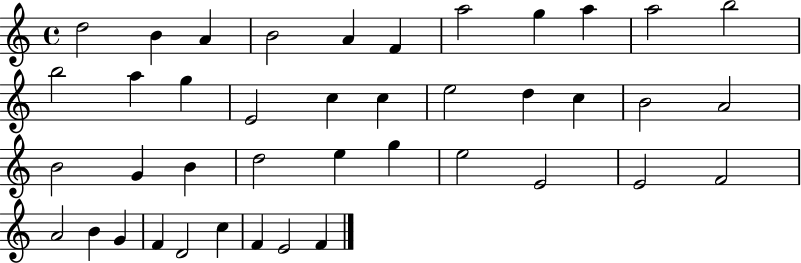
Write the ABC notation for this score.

X:1
T:
M:C
L:1/8
K:C
d4 B2 A2 | B4 A2 F2 | a4 g2 a2 | a4 b4 |
b4 a2 g2 | E4 c2 c2 | e4 d2 c2 | B4 A4 |
B4 G2 B2 | d4 e2 g2 | e4 E4 | E4 F4 |
A4 B2 G2 | F2 D4 c2 | F2 E4 F2 |]